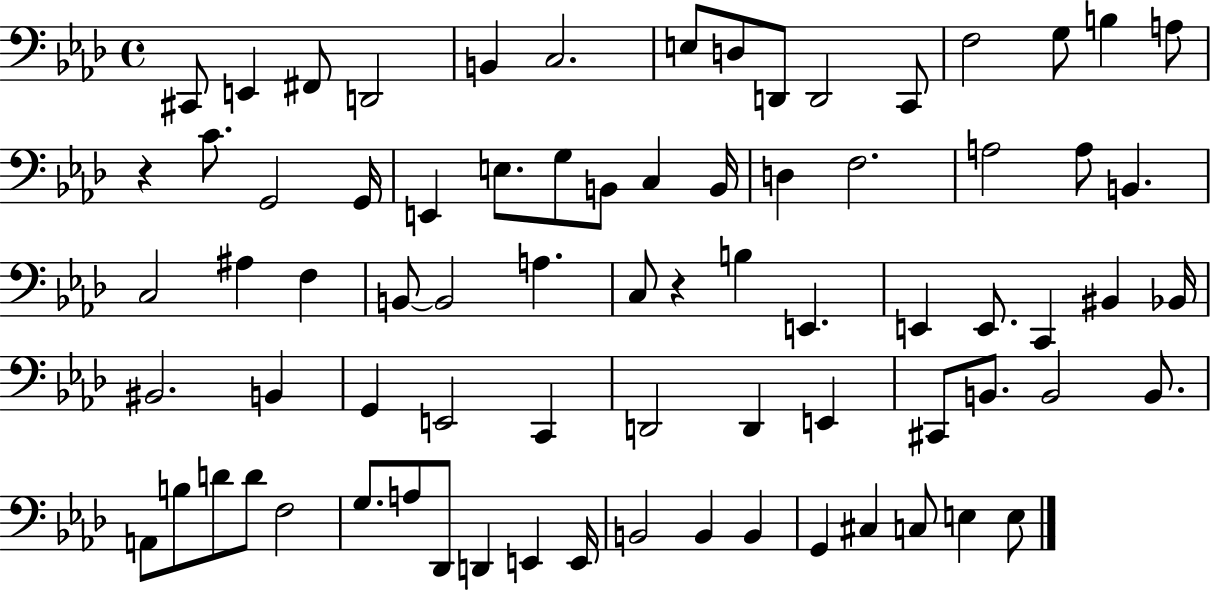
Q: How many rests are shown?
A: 2